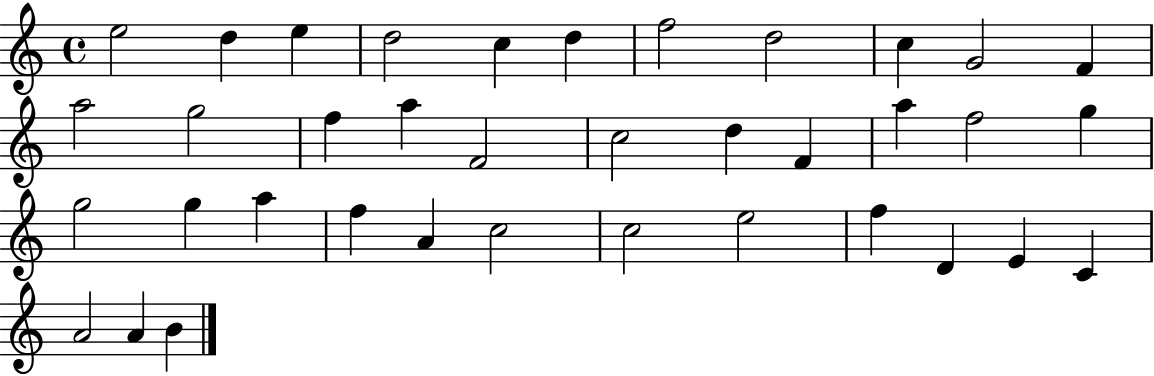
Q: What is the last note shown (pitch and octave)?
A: B4